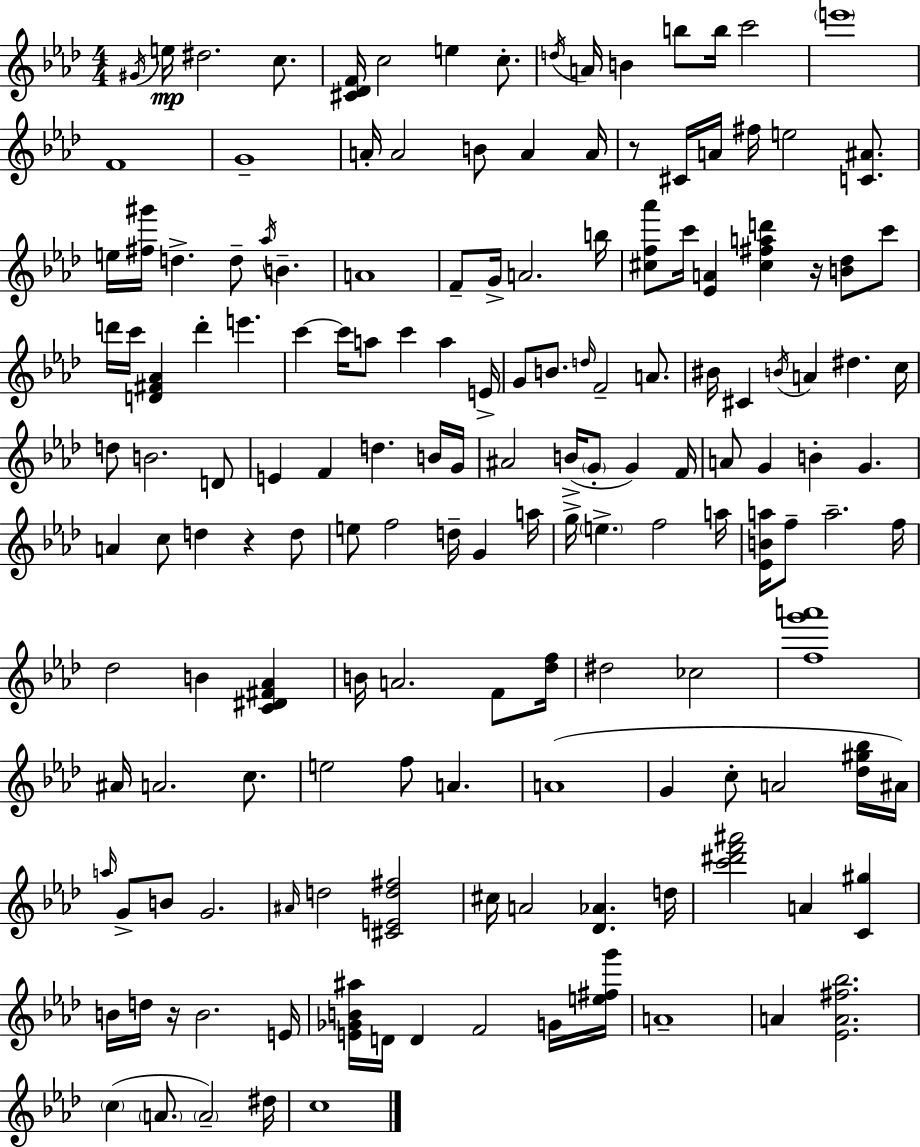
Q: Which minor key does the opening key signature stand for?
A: F minor